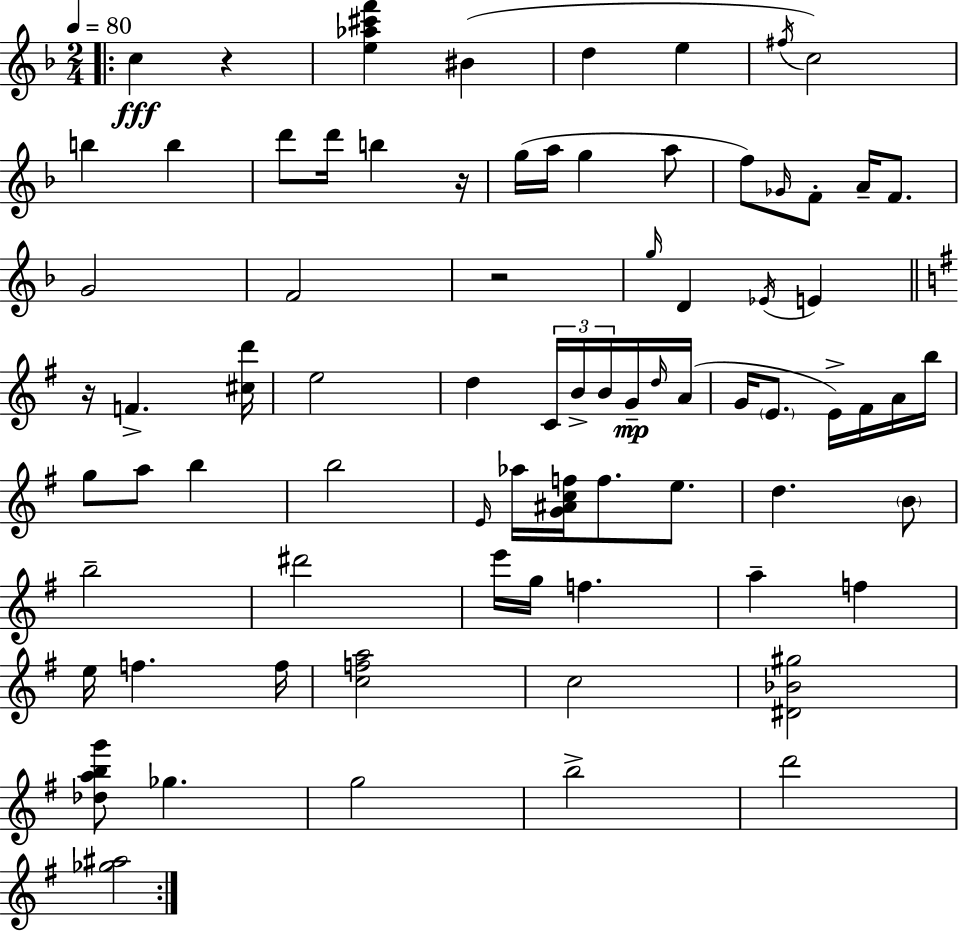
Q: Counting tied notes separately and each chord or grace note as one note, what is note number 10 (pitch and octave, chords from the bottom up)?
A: D6